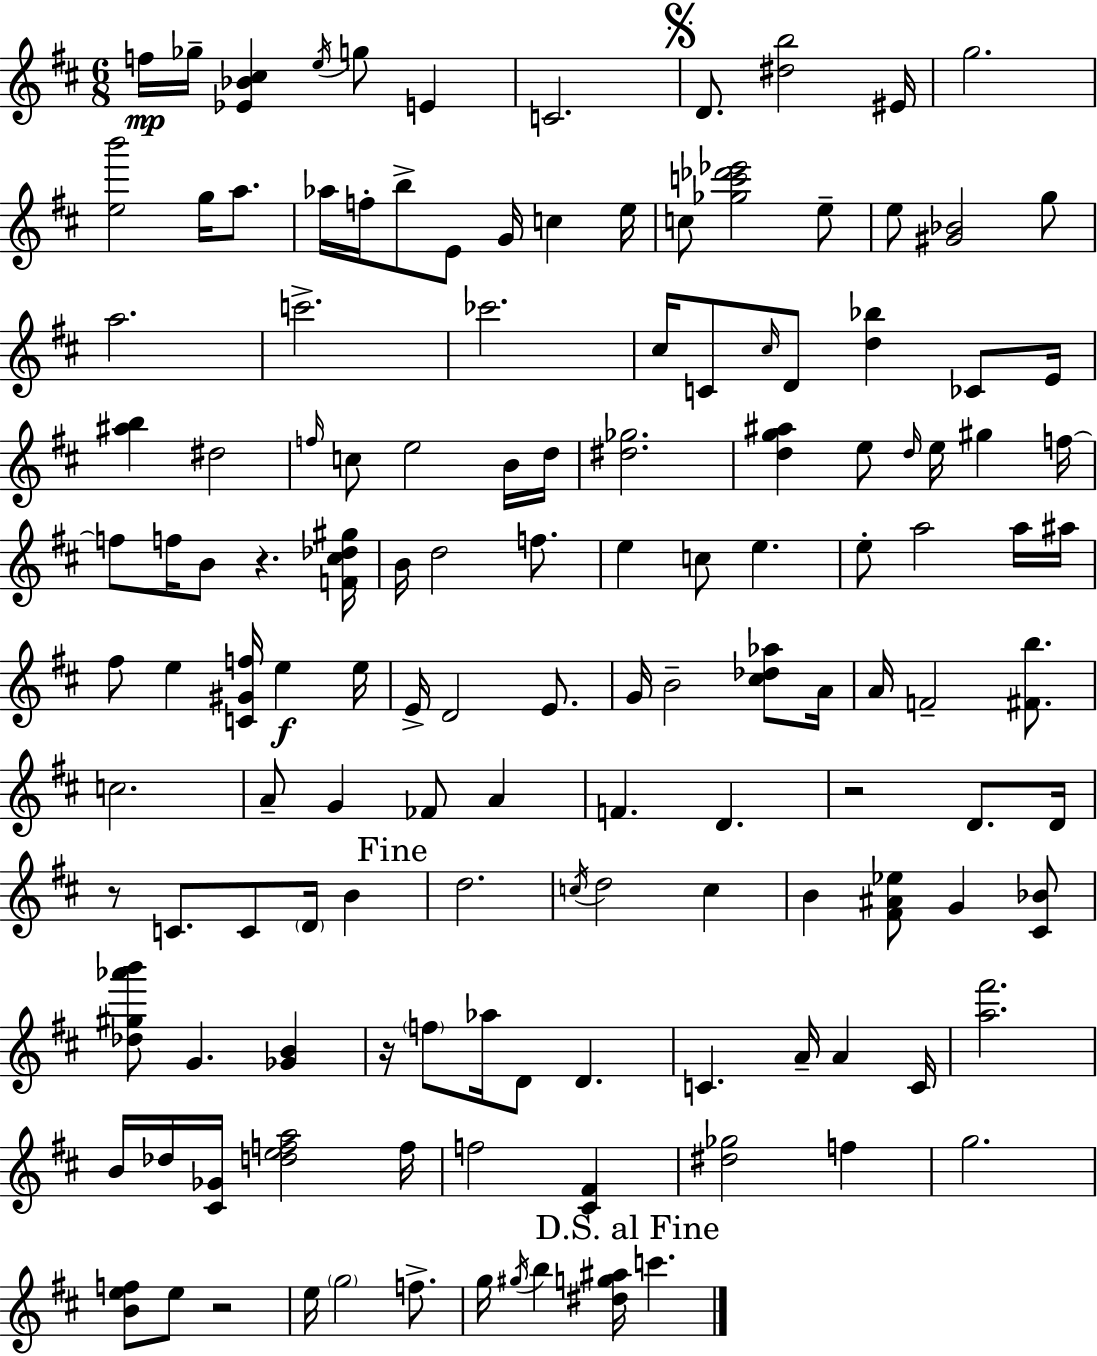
{
  \clef treble
  \numericTimeSignature
  \time 6/8
  \key d \major
  f''16\mp ges''16-- <ees' bes' cis''>4 \acciaccatura { e''16 } g''8 e'4 | c'2. | \mark \markup { \musicglyph "scripts.segno" } d'8. <dis'' b''>2 eis'16 | g''2. | \break <e'' b'''>2 g''16 a''8. | aes''16 f''16-. b''8-> e'8 g'16 c''4 e''16 | c''8 <ges'' c''' des''' ees'''>2 e''8-- | e''8 <gis' bes'>2 g''8 | \break a''2. | c'''2.-> | ces'''2. | cis''16 c'8 \grace { cis''16 } d'8 <d'' bes''>4 ces'8 e'16 | \break <ais'' b''>4 dis''2 | \grace { f''16 } c''8 e''2 b'16 d''16 | <dis'' ges''>2. | <d'' g'' ais''>4 e''8 \grace { d''16 } e''16 gis''4 f''16~ | \break f''8 f''16 b'8 r4. <f' cis'' des'' gis''>16 | b'16 d''2 f''8. | e''4 c''8 e''4. | e''8-. a''2 a''16 ais''16 | \break fis''8 e''4 <c' gis' f''>16 e''4\f e''16 | e'16-> d'2 e'8. | g'16 b'2-- <cis'' des'' aes''>8 a'16 | a'16 f'2-- <fis' b''>8. | \break c''2. | a'8-- g'4 fes'8 a'4 | f'4. d'4. | r2 d'8. d'16 | \break r8 c'8. c'8 \parenthesize d'16 b'4 | \once \override Score.RehearsalMark.break-visibility = #begin-of-line-invisible \once \override Score.RehearsalMark.self-alignment-X = #RIGHT \mark "Fine" d''2. | \acciaccatura { c''16 } d''2 c''4 | b'4 <fis' ais' ees''>8 g'4 <cis' bes'>8 | \break <des'' gis'' aes''' b'''>8 g'4. <ges' b'>4 | r16 \parenthesize f''8 aes''16 d'8 d'4. | c'4. a'16-- a'4 c'16 | <a'' fis'''>2. | \break b'16 des''16 <cis' ges'>16 <d'' e'' f'' a''>2 f''16 | f''2 <cis' fis'>4 | <dis'' ges''>2 f''4 | g''2. | \break <b' e'' f''>8 e''8 r2 | e''16 \parenthesize g''2 f''8.-> | g''16 \acciaccatura { gis''16 } b''4 <dis'' g'' ais''>16 c'''4. | \once \override Score.RehearsalMark.break-visibility = #begin-of-line-invisible \once \override Score.RehearsalMark.self-alignment-X = #RIGHT \mark "D.S. al Fine" \bar "|."
}